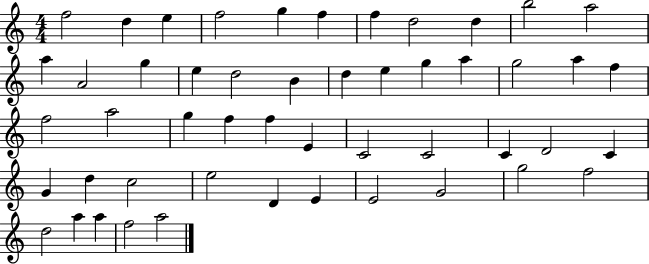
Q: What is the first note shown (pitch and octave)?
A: F5